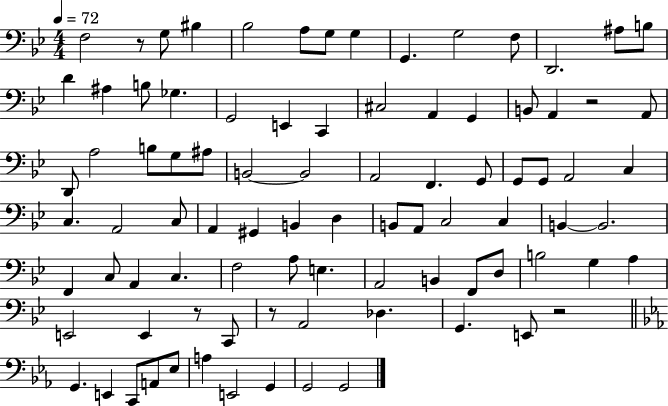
{
  \clef bass
  \numericTimeSignature
  \time 4/4
  \key bes \major
  \tempo 4 = 72
  f2 r8 g8 bis4 | bes2 a8 g8 g4 | g,4. g2 f8 | d,2. ais8 b8 | \break d'4 ais4 b8 ges4. | g,2 e,4 c,4 | cis2 a,4 g,4 | b,8 a,4 r2 a,8 | \break d,8 a2 b8 g8 ais8 | b,2~ b,2 | a,2 f,4. g,8 | g,8 g,8 a,2 c4 | \break c4. a,2 c8 | a,4 gis,4 b,4 d4 | b,8 a,8 c2 c4 | b,4~ b,2. | \break f,4 c8 a,4 c4. | f2 a8 e4. | a,2 b,4 f,8 d8 | b2 g4 a4 | \break e,2 e,4 r8 c,8 | r8 a,2 des4. | g,4. e,8 r2 | \bar "||" \break \key c \minor g,4. e,4 c,8 a,8 ees8 | a4 e,2 g,4 | g,2 g,2 | \bar "|."
}